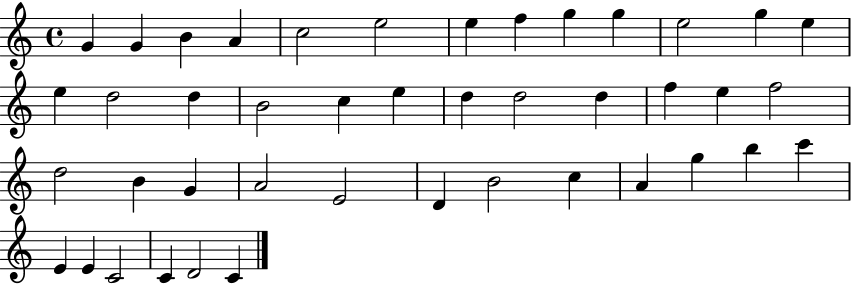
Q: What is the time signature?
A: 4/4